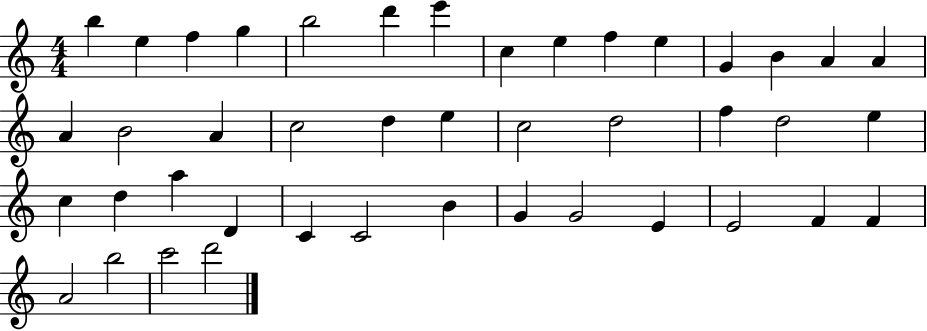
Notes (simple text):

B5/q E5/q F5/q G5/q B5/h D6/q E6/q C5/q E5/q F5/q E5/q G4/q B4/q A4/q A4/q A4/q B4/h A4/q C5/h D5/q E5/q C5/h D5/h F5/q D5/h E5/q C5/q D5/q A5/q D4/q C4/q C4/h B4/q G4/q G4/h E4/q E4/h F4/q F4/q A4/h B5/h C6/h D6/h